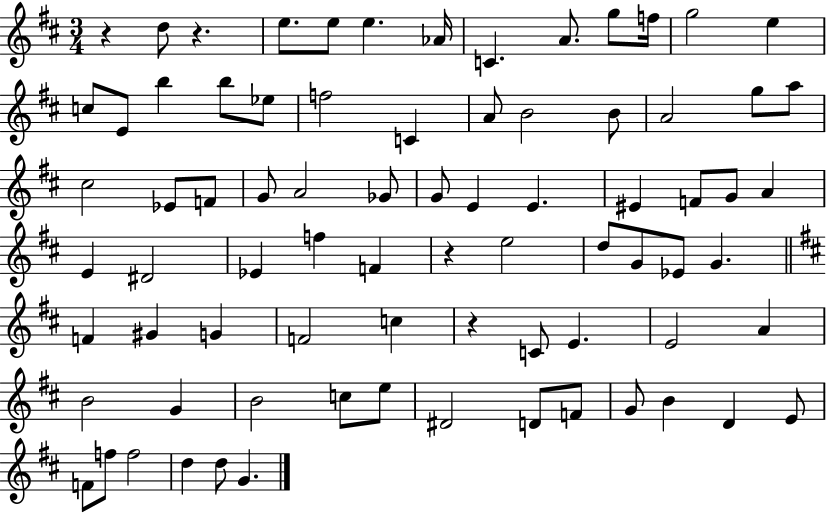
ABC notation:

X:1
T:
M:3/4
L:1/8
K:D
z2 d z3 | e3/2 e e3 _A/2 | =C3 A3/2 g =f/2 | g4 e2 |
=c E b2 b _e | =f4 =C2 | A B4 B | A4 g a |
c4 _E =F | G A4 _G | G E2 E3 | ^E2 =F G A2 |
E2 ^D4 | _E2 =f2 =F2 | z2 e4 | d G _E G3 ||
K:Bm
=F2 ^G2 =G2 | =F4 =c2 | z2 =C E3 | E4 A2 |
B4 G2 | B4 =c e | ^D4 =D =F | G B2 D2 E |
=F =f =f4 | d2 d G3 |]